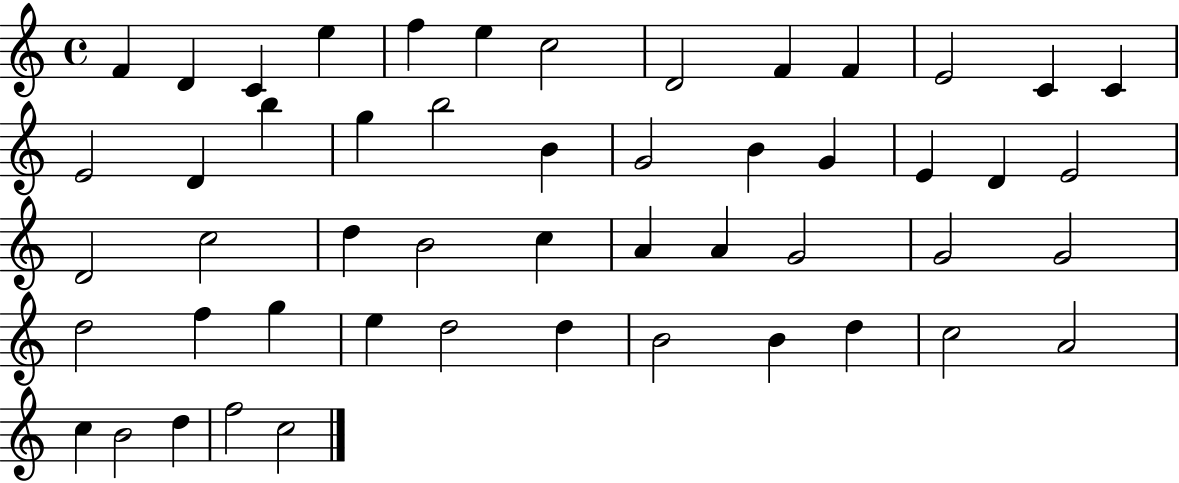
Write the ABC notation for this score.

X:1
T:
M:C
L:1/8
K:C
F2 D2 C2 e2 | f2 e2 c4 | D4 F2 F2 | E4 C2 C2 |
E4 D2 b2 | g2 b4 B2 | G4 B2 G2 | E2 D2 E4 |
D4 c4 | d2 B4 c2 | A2 A2 G4 | G4 G4 |
d4 f2 g2 | e2 d4 d2 | B4 B2 d2 | c4 A4 |
c2 B4 d2 | f4 c4 |]